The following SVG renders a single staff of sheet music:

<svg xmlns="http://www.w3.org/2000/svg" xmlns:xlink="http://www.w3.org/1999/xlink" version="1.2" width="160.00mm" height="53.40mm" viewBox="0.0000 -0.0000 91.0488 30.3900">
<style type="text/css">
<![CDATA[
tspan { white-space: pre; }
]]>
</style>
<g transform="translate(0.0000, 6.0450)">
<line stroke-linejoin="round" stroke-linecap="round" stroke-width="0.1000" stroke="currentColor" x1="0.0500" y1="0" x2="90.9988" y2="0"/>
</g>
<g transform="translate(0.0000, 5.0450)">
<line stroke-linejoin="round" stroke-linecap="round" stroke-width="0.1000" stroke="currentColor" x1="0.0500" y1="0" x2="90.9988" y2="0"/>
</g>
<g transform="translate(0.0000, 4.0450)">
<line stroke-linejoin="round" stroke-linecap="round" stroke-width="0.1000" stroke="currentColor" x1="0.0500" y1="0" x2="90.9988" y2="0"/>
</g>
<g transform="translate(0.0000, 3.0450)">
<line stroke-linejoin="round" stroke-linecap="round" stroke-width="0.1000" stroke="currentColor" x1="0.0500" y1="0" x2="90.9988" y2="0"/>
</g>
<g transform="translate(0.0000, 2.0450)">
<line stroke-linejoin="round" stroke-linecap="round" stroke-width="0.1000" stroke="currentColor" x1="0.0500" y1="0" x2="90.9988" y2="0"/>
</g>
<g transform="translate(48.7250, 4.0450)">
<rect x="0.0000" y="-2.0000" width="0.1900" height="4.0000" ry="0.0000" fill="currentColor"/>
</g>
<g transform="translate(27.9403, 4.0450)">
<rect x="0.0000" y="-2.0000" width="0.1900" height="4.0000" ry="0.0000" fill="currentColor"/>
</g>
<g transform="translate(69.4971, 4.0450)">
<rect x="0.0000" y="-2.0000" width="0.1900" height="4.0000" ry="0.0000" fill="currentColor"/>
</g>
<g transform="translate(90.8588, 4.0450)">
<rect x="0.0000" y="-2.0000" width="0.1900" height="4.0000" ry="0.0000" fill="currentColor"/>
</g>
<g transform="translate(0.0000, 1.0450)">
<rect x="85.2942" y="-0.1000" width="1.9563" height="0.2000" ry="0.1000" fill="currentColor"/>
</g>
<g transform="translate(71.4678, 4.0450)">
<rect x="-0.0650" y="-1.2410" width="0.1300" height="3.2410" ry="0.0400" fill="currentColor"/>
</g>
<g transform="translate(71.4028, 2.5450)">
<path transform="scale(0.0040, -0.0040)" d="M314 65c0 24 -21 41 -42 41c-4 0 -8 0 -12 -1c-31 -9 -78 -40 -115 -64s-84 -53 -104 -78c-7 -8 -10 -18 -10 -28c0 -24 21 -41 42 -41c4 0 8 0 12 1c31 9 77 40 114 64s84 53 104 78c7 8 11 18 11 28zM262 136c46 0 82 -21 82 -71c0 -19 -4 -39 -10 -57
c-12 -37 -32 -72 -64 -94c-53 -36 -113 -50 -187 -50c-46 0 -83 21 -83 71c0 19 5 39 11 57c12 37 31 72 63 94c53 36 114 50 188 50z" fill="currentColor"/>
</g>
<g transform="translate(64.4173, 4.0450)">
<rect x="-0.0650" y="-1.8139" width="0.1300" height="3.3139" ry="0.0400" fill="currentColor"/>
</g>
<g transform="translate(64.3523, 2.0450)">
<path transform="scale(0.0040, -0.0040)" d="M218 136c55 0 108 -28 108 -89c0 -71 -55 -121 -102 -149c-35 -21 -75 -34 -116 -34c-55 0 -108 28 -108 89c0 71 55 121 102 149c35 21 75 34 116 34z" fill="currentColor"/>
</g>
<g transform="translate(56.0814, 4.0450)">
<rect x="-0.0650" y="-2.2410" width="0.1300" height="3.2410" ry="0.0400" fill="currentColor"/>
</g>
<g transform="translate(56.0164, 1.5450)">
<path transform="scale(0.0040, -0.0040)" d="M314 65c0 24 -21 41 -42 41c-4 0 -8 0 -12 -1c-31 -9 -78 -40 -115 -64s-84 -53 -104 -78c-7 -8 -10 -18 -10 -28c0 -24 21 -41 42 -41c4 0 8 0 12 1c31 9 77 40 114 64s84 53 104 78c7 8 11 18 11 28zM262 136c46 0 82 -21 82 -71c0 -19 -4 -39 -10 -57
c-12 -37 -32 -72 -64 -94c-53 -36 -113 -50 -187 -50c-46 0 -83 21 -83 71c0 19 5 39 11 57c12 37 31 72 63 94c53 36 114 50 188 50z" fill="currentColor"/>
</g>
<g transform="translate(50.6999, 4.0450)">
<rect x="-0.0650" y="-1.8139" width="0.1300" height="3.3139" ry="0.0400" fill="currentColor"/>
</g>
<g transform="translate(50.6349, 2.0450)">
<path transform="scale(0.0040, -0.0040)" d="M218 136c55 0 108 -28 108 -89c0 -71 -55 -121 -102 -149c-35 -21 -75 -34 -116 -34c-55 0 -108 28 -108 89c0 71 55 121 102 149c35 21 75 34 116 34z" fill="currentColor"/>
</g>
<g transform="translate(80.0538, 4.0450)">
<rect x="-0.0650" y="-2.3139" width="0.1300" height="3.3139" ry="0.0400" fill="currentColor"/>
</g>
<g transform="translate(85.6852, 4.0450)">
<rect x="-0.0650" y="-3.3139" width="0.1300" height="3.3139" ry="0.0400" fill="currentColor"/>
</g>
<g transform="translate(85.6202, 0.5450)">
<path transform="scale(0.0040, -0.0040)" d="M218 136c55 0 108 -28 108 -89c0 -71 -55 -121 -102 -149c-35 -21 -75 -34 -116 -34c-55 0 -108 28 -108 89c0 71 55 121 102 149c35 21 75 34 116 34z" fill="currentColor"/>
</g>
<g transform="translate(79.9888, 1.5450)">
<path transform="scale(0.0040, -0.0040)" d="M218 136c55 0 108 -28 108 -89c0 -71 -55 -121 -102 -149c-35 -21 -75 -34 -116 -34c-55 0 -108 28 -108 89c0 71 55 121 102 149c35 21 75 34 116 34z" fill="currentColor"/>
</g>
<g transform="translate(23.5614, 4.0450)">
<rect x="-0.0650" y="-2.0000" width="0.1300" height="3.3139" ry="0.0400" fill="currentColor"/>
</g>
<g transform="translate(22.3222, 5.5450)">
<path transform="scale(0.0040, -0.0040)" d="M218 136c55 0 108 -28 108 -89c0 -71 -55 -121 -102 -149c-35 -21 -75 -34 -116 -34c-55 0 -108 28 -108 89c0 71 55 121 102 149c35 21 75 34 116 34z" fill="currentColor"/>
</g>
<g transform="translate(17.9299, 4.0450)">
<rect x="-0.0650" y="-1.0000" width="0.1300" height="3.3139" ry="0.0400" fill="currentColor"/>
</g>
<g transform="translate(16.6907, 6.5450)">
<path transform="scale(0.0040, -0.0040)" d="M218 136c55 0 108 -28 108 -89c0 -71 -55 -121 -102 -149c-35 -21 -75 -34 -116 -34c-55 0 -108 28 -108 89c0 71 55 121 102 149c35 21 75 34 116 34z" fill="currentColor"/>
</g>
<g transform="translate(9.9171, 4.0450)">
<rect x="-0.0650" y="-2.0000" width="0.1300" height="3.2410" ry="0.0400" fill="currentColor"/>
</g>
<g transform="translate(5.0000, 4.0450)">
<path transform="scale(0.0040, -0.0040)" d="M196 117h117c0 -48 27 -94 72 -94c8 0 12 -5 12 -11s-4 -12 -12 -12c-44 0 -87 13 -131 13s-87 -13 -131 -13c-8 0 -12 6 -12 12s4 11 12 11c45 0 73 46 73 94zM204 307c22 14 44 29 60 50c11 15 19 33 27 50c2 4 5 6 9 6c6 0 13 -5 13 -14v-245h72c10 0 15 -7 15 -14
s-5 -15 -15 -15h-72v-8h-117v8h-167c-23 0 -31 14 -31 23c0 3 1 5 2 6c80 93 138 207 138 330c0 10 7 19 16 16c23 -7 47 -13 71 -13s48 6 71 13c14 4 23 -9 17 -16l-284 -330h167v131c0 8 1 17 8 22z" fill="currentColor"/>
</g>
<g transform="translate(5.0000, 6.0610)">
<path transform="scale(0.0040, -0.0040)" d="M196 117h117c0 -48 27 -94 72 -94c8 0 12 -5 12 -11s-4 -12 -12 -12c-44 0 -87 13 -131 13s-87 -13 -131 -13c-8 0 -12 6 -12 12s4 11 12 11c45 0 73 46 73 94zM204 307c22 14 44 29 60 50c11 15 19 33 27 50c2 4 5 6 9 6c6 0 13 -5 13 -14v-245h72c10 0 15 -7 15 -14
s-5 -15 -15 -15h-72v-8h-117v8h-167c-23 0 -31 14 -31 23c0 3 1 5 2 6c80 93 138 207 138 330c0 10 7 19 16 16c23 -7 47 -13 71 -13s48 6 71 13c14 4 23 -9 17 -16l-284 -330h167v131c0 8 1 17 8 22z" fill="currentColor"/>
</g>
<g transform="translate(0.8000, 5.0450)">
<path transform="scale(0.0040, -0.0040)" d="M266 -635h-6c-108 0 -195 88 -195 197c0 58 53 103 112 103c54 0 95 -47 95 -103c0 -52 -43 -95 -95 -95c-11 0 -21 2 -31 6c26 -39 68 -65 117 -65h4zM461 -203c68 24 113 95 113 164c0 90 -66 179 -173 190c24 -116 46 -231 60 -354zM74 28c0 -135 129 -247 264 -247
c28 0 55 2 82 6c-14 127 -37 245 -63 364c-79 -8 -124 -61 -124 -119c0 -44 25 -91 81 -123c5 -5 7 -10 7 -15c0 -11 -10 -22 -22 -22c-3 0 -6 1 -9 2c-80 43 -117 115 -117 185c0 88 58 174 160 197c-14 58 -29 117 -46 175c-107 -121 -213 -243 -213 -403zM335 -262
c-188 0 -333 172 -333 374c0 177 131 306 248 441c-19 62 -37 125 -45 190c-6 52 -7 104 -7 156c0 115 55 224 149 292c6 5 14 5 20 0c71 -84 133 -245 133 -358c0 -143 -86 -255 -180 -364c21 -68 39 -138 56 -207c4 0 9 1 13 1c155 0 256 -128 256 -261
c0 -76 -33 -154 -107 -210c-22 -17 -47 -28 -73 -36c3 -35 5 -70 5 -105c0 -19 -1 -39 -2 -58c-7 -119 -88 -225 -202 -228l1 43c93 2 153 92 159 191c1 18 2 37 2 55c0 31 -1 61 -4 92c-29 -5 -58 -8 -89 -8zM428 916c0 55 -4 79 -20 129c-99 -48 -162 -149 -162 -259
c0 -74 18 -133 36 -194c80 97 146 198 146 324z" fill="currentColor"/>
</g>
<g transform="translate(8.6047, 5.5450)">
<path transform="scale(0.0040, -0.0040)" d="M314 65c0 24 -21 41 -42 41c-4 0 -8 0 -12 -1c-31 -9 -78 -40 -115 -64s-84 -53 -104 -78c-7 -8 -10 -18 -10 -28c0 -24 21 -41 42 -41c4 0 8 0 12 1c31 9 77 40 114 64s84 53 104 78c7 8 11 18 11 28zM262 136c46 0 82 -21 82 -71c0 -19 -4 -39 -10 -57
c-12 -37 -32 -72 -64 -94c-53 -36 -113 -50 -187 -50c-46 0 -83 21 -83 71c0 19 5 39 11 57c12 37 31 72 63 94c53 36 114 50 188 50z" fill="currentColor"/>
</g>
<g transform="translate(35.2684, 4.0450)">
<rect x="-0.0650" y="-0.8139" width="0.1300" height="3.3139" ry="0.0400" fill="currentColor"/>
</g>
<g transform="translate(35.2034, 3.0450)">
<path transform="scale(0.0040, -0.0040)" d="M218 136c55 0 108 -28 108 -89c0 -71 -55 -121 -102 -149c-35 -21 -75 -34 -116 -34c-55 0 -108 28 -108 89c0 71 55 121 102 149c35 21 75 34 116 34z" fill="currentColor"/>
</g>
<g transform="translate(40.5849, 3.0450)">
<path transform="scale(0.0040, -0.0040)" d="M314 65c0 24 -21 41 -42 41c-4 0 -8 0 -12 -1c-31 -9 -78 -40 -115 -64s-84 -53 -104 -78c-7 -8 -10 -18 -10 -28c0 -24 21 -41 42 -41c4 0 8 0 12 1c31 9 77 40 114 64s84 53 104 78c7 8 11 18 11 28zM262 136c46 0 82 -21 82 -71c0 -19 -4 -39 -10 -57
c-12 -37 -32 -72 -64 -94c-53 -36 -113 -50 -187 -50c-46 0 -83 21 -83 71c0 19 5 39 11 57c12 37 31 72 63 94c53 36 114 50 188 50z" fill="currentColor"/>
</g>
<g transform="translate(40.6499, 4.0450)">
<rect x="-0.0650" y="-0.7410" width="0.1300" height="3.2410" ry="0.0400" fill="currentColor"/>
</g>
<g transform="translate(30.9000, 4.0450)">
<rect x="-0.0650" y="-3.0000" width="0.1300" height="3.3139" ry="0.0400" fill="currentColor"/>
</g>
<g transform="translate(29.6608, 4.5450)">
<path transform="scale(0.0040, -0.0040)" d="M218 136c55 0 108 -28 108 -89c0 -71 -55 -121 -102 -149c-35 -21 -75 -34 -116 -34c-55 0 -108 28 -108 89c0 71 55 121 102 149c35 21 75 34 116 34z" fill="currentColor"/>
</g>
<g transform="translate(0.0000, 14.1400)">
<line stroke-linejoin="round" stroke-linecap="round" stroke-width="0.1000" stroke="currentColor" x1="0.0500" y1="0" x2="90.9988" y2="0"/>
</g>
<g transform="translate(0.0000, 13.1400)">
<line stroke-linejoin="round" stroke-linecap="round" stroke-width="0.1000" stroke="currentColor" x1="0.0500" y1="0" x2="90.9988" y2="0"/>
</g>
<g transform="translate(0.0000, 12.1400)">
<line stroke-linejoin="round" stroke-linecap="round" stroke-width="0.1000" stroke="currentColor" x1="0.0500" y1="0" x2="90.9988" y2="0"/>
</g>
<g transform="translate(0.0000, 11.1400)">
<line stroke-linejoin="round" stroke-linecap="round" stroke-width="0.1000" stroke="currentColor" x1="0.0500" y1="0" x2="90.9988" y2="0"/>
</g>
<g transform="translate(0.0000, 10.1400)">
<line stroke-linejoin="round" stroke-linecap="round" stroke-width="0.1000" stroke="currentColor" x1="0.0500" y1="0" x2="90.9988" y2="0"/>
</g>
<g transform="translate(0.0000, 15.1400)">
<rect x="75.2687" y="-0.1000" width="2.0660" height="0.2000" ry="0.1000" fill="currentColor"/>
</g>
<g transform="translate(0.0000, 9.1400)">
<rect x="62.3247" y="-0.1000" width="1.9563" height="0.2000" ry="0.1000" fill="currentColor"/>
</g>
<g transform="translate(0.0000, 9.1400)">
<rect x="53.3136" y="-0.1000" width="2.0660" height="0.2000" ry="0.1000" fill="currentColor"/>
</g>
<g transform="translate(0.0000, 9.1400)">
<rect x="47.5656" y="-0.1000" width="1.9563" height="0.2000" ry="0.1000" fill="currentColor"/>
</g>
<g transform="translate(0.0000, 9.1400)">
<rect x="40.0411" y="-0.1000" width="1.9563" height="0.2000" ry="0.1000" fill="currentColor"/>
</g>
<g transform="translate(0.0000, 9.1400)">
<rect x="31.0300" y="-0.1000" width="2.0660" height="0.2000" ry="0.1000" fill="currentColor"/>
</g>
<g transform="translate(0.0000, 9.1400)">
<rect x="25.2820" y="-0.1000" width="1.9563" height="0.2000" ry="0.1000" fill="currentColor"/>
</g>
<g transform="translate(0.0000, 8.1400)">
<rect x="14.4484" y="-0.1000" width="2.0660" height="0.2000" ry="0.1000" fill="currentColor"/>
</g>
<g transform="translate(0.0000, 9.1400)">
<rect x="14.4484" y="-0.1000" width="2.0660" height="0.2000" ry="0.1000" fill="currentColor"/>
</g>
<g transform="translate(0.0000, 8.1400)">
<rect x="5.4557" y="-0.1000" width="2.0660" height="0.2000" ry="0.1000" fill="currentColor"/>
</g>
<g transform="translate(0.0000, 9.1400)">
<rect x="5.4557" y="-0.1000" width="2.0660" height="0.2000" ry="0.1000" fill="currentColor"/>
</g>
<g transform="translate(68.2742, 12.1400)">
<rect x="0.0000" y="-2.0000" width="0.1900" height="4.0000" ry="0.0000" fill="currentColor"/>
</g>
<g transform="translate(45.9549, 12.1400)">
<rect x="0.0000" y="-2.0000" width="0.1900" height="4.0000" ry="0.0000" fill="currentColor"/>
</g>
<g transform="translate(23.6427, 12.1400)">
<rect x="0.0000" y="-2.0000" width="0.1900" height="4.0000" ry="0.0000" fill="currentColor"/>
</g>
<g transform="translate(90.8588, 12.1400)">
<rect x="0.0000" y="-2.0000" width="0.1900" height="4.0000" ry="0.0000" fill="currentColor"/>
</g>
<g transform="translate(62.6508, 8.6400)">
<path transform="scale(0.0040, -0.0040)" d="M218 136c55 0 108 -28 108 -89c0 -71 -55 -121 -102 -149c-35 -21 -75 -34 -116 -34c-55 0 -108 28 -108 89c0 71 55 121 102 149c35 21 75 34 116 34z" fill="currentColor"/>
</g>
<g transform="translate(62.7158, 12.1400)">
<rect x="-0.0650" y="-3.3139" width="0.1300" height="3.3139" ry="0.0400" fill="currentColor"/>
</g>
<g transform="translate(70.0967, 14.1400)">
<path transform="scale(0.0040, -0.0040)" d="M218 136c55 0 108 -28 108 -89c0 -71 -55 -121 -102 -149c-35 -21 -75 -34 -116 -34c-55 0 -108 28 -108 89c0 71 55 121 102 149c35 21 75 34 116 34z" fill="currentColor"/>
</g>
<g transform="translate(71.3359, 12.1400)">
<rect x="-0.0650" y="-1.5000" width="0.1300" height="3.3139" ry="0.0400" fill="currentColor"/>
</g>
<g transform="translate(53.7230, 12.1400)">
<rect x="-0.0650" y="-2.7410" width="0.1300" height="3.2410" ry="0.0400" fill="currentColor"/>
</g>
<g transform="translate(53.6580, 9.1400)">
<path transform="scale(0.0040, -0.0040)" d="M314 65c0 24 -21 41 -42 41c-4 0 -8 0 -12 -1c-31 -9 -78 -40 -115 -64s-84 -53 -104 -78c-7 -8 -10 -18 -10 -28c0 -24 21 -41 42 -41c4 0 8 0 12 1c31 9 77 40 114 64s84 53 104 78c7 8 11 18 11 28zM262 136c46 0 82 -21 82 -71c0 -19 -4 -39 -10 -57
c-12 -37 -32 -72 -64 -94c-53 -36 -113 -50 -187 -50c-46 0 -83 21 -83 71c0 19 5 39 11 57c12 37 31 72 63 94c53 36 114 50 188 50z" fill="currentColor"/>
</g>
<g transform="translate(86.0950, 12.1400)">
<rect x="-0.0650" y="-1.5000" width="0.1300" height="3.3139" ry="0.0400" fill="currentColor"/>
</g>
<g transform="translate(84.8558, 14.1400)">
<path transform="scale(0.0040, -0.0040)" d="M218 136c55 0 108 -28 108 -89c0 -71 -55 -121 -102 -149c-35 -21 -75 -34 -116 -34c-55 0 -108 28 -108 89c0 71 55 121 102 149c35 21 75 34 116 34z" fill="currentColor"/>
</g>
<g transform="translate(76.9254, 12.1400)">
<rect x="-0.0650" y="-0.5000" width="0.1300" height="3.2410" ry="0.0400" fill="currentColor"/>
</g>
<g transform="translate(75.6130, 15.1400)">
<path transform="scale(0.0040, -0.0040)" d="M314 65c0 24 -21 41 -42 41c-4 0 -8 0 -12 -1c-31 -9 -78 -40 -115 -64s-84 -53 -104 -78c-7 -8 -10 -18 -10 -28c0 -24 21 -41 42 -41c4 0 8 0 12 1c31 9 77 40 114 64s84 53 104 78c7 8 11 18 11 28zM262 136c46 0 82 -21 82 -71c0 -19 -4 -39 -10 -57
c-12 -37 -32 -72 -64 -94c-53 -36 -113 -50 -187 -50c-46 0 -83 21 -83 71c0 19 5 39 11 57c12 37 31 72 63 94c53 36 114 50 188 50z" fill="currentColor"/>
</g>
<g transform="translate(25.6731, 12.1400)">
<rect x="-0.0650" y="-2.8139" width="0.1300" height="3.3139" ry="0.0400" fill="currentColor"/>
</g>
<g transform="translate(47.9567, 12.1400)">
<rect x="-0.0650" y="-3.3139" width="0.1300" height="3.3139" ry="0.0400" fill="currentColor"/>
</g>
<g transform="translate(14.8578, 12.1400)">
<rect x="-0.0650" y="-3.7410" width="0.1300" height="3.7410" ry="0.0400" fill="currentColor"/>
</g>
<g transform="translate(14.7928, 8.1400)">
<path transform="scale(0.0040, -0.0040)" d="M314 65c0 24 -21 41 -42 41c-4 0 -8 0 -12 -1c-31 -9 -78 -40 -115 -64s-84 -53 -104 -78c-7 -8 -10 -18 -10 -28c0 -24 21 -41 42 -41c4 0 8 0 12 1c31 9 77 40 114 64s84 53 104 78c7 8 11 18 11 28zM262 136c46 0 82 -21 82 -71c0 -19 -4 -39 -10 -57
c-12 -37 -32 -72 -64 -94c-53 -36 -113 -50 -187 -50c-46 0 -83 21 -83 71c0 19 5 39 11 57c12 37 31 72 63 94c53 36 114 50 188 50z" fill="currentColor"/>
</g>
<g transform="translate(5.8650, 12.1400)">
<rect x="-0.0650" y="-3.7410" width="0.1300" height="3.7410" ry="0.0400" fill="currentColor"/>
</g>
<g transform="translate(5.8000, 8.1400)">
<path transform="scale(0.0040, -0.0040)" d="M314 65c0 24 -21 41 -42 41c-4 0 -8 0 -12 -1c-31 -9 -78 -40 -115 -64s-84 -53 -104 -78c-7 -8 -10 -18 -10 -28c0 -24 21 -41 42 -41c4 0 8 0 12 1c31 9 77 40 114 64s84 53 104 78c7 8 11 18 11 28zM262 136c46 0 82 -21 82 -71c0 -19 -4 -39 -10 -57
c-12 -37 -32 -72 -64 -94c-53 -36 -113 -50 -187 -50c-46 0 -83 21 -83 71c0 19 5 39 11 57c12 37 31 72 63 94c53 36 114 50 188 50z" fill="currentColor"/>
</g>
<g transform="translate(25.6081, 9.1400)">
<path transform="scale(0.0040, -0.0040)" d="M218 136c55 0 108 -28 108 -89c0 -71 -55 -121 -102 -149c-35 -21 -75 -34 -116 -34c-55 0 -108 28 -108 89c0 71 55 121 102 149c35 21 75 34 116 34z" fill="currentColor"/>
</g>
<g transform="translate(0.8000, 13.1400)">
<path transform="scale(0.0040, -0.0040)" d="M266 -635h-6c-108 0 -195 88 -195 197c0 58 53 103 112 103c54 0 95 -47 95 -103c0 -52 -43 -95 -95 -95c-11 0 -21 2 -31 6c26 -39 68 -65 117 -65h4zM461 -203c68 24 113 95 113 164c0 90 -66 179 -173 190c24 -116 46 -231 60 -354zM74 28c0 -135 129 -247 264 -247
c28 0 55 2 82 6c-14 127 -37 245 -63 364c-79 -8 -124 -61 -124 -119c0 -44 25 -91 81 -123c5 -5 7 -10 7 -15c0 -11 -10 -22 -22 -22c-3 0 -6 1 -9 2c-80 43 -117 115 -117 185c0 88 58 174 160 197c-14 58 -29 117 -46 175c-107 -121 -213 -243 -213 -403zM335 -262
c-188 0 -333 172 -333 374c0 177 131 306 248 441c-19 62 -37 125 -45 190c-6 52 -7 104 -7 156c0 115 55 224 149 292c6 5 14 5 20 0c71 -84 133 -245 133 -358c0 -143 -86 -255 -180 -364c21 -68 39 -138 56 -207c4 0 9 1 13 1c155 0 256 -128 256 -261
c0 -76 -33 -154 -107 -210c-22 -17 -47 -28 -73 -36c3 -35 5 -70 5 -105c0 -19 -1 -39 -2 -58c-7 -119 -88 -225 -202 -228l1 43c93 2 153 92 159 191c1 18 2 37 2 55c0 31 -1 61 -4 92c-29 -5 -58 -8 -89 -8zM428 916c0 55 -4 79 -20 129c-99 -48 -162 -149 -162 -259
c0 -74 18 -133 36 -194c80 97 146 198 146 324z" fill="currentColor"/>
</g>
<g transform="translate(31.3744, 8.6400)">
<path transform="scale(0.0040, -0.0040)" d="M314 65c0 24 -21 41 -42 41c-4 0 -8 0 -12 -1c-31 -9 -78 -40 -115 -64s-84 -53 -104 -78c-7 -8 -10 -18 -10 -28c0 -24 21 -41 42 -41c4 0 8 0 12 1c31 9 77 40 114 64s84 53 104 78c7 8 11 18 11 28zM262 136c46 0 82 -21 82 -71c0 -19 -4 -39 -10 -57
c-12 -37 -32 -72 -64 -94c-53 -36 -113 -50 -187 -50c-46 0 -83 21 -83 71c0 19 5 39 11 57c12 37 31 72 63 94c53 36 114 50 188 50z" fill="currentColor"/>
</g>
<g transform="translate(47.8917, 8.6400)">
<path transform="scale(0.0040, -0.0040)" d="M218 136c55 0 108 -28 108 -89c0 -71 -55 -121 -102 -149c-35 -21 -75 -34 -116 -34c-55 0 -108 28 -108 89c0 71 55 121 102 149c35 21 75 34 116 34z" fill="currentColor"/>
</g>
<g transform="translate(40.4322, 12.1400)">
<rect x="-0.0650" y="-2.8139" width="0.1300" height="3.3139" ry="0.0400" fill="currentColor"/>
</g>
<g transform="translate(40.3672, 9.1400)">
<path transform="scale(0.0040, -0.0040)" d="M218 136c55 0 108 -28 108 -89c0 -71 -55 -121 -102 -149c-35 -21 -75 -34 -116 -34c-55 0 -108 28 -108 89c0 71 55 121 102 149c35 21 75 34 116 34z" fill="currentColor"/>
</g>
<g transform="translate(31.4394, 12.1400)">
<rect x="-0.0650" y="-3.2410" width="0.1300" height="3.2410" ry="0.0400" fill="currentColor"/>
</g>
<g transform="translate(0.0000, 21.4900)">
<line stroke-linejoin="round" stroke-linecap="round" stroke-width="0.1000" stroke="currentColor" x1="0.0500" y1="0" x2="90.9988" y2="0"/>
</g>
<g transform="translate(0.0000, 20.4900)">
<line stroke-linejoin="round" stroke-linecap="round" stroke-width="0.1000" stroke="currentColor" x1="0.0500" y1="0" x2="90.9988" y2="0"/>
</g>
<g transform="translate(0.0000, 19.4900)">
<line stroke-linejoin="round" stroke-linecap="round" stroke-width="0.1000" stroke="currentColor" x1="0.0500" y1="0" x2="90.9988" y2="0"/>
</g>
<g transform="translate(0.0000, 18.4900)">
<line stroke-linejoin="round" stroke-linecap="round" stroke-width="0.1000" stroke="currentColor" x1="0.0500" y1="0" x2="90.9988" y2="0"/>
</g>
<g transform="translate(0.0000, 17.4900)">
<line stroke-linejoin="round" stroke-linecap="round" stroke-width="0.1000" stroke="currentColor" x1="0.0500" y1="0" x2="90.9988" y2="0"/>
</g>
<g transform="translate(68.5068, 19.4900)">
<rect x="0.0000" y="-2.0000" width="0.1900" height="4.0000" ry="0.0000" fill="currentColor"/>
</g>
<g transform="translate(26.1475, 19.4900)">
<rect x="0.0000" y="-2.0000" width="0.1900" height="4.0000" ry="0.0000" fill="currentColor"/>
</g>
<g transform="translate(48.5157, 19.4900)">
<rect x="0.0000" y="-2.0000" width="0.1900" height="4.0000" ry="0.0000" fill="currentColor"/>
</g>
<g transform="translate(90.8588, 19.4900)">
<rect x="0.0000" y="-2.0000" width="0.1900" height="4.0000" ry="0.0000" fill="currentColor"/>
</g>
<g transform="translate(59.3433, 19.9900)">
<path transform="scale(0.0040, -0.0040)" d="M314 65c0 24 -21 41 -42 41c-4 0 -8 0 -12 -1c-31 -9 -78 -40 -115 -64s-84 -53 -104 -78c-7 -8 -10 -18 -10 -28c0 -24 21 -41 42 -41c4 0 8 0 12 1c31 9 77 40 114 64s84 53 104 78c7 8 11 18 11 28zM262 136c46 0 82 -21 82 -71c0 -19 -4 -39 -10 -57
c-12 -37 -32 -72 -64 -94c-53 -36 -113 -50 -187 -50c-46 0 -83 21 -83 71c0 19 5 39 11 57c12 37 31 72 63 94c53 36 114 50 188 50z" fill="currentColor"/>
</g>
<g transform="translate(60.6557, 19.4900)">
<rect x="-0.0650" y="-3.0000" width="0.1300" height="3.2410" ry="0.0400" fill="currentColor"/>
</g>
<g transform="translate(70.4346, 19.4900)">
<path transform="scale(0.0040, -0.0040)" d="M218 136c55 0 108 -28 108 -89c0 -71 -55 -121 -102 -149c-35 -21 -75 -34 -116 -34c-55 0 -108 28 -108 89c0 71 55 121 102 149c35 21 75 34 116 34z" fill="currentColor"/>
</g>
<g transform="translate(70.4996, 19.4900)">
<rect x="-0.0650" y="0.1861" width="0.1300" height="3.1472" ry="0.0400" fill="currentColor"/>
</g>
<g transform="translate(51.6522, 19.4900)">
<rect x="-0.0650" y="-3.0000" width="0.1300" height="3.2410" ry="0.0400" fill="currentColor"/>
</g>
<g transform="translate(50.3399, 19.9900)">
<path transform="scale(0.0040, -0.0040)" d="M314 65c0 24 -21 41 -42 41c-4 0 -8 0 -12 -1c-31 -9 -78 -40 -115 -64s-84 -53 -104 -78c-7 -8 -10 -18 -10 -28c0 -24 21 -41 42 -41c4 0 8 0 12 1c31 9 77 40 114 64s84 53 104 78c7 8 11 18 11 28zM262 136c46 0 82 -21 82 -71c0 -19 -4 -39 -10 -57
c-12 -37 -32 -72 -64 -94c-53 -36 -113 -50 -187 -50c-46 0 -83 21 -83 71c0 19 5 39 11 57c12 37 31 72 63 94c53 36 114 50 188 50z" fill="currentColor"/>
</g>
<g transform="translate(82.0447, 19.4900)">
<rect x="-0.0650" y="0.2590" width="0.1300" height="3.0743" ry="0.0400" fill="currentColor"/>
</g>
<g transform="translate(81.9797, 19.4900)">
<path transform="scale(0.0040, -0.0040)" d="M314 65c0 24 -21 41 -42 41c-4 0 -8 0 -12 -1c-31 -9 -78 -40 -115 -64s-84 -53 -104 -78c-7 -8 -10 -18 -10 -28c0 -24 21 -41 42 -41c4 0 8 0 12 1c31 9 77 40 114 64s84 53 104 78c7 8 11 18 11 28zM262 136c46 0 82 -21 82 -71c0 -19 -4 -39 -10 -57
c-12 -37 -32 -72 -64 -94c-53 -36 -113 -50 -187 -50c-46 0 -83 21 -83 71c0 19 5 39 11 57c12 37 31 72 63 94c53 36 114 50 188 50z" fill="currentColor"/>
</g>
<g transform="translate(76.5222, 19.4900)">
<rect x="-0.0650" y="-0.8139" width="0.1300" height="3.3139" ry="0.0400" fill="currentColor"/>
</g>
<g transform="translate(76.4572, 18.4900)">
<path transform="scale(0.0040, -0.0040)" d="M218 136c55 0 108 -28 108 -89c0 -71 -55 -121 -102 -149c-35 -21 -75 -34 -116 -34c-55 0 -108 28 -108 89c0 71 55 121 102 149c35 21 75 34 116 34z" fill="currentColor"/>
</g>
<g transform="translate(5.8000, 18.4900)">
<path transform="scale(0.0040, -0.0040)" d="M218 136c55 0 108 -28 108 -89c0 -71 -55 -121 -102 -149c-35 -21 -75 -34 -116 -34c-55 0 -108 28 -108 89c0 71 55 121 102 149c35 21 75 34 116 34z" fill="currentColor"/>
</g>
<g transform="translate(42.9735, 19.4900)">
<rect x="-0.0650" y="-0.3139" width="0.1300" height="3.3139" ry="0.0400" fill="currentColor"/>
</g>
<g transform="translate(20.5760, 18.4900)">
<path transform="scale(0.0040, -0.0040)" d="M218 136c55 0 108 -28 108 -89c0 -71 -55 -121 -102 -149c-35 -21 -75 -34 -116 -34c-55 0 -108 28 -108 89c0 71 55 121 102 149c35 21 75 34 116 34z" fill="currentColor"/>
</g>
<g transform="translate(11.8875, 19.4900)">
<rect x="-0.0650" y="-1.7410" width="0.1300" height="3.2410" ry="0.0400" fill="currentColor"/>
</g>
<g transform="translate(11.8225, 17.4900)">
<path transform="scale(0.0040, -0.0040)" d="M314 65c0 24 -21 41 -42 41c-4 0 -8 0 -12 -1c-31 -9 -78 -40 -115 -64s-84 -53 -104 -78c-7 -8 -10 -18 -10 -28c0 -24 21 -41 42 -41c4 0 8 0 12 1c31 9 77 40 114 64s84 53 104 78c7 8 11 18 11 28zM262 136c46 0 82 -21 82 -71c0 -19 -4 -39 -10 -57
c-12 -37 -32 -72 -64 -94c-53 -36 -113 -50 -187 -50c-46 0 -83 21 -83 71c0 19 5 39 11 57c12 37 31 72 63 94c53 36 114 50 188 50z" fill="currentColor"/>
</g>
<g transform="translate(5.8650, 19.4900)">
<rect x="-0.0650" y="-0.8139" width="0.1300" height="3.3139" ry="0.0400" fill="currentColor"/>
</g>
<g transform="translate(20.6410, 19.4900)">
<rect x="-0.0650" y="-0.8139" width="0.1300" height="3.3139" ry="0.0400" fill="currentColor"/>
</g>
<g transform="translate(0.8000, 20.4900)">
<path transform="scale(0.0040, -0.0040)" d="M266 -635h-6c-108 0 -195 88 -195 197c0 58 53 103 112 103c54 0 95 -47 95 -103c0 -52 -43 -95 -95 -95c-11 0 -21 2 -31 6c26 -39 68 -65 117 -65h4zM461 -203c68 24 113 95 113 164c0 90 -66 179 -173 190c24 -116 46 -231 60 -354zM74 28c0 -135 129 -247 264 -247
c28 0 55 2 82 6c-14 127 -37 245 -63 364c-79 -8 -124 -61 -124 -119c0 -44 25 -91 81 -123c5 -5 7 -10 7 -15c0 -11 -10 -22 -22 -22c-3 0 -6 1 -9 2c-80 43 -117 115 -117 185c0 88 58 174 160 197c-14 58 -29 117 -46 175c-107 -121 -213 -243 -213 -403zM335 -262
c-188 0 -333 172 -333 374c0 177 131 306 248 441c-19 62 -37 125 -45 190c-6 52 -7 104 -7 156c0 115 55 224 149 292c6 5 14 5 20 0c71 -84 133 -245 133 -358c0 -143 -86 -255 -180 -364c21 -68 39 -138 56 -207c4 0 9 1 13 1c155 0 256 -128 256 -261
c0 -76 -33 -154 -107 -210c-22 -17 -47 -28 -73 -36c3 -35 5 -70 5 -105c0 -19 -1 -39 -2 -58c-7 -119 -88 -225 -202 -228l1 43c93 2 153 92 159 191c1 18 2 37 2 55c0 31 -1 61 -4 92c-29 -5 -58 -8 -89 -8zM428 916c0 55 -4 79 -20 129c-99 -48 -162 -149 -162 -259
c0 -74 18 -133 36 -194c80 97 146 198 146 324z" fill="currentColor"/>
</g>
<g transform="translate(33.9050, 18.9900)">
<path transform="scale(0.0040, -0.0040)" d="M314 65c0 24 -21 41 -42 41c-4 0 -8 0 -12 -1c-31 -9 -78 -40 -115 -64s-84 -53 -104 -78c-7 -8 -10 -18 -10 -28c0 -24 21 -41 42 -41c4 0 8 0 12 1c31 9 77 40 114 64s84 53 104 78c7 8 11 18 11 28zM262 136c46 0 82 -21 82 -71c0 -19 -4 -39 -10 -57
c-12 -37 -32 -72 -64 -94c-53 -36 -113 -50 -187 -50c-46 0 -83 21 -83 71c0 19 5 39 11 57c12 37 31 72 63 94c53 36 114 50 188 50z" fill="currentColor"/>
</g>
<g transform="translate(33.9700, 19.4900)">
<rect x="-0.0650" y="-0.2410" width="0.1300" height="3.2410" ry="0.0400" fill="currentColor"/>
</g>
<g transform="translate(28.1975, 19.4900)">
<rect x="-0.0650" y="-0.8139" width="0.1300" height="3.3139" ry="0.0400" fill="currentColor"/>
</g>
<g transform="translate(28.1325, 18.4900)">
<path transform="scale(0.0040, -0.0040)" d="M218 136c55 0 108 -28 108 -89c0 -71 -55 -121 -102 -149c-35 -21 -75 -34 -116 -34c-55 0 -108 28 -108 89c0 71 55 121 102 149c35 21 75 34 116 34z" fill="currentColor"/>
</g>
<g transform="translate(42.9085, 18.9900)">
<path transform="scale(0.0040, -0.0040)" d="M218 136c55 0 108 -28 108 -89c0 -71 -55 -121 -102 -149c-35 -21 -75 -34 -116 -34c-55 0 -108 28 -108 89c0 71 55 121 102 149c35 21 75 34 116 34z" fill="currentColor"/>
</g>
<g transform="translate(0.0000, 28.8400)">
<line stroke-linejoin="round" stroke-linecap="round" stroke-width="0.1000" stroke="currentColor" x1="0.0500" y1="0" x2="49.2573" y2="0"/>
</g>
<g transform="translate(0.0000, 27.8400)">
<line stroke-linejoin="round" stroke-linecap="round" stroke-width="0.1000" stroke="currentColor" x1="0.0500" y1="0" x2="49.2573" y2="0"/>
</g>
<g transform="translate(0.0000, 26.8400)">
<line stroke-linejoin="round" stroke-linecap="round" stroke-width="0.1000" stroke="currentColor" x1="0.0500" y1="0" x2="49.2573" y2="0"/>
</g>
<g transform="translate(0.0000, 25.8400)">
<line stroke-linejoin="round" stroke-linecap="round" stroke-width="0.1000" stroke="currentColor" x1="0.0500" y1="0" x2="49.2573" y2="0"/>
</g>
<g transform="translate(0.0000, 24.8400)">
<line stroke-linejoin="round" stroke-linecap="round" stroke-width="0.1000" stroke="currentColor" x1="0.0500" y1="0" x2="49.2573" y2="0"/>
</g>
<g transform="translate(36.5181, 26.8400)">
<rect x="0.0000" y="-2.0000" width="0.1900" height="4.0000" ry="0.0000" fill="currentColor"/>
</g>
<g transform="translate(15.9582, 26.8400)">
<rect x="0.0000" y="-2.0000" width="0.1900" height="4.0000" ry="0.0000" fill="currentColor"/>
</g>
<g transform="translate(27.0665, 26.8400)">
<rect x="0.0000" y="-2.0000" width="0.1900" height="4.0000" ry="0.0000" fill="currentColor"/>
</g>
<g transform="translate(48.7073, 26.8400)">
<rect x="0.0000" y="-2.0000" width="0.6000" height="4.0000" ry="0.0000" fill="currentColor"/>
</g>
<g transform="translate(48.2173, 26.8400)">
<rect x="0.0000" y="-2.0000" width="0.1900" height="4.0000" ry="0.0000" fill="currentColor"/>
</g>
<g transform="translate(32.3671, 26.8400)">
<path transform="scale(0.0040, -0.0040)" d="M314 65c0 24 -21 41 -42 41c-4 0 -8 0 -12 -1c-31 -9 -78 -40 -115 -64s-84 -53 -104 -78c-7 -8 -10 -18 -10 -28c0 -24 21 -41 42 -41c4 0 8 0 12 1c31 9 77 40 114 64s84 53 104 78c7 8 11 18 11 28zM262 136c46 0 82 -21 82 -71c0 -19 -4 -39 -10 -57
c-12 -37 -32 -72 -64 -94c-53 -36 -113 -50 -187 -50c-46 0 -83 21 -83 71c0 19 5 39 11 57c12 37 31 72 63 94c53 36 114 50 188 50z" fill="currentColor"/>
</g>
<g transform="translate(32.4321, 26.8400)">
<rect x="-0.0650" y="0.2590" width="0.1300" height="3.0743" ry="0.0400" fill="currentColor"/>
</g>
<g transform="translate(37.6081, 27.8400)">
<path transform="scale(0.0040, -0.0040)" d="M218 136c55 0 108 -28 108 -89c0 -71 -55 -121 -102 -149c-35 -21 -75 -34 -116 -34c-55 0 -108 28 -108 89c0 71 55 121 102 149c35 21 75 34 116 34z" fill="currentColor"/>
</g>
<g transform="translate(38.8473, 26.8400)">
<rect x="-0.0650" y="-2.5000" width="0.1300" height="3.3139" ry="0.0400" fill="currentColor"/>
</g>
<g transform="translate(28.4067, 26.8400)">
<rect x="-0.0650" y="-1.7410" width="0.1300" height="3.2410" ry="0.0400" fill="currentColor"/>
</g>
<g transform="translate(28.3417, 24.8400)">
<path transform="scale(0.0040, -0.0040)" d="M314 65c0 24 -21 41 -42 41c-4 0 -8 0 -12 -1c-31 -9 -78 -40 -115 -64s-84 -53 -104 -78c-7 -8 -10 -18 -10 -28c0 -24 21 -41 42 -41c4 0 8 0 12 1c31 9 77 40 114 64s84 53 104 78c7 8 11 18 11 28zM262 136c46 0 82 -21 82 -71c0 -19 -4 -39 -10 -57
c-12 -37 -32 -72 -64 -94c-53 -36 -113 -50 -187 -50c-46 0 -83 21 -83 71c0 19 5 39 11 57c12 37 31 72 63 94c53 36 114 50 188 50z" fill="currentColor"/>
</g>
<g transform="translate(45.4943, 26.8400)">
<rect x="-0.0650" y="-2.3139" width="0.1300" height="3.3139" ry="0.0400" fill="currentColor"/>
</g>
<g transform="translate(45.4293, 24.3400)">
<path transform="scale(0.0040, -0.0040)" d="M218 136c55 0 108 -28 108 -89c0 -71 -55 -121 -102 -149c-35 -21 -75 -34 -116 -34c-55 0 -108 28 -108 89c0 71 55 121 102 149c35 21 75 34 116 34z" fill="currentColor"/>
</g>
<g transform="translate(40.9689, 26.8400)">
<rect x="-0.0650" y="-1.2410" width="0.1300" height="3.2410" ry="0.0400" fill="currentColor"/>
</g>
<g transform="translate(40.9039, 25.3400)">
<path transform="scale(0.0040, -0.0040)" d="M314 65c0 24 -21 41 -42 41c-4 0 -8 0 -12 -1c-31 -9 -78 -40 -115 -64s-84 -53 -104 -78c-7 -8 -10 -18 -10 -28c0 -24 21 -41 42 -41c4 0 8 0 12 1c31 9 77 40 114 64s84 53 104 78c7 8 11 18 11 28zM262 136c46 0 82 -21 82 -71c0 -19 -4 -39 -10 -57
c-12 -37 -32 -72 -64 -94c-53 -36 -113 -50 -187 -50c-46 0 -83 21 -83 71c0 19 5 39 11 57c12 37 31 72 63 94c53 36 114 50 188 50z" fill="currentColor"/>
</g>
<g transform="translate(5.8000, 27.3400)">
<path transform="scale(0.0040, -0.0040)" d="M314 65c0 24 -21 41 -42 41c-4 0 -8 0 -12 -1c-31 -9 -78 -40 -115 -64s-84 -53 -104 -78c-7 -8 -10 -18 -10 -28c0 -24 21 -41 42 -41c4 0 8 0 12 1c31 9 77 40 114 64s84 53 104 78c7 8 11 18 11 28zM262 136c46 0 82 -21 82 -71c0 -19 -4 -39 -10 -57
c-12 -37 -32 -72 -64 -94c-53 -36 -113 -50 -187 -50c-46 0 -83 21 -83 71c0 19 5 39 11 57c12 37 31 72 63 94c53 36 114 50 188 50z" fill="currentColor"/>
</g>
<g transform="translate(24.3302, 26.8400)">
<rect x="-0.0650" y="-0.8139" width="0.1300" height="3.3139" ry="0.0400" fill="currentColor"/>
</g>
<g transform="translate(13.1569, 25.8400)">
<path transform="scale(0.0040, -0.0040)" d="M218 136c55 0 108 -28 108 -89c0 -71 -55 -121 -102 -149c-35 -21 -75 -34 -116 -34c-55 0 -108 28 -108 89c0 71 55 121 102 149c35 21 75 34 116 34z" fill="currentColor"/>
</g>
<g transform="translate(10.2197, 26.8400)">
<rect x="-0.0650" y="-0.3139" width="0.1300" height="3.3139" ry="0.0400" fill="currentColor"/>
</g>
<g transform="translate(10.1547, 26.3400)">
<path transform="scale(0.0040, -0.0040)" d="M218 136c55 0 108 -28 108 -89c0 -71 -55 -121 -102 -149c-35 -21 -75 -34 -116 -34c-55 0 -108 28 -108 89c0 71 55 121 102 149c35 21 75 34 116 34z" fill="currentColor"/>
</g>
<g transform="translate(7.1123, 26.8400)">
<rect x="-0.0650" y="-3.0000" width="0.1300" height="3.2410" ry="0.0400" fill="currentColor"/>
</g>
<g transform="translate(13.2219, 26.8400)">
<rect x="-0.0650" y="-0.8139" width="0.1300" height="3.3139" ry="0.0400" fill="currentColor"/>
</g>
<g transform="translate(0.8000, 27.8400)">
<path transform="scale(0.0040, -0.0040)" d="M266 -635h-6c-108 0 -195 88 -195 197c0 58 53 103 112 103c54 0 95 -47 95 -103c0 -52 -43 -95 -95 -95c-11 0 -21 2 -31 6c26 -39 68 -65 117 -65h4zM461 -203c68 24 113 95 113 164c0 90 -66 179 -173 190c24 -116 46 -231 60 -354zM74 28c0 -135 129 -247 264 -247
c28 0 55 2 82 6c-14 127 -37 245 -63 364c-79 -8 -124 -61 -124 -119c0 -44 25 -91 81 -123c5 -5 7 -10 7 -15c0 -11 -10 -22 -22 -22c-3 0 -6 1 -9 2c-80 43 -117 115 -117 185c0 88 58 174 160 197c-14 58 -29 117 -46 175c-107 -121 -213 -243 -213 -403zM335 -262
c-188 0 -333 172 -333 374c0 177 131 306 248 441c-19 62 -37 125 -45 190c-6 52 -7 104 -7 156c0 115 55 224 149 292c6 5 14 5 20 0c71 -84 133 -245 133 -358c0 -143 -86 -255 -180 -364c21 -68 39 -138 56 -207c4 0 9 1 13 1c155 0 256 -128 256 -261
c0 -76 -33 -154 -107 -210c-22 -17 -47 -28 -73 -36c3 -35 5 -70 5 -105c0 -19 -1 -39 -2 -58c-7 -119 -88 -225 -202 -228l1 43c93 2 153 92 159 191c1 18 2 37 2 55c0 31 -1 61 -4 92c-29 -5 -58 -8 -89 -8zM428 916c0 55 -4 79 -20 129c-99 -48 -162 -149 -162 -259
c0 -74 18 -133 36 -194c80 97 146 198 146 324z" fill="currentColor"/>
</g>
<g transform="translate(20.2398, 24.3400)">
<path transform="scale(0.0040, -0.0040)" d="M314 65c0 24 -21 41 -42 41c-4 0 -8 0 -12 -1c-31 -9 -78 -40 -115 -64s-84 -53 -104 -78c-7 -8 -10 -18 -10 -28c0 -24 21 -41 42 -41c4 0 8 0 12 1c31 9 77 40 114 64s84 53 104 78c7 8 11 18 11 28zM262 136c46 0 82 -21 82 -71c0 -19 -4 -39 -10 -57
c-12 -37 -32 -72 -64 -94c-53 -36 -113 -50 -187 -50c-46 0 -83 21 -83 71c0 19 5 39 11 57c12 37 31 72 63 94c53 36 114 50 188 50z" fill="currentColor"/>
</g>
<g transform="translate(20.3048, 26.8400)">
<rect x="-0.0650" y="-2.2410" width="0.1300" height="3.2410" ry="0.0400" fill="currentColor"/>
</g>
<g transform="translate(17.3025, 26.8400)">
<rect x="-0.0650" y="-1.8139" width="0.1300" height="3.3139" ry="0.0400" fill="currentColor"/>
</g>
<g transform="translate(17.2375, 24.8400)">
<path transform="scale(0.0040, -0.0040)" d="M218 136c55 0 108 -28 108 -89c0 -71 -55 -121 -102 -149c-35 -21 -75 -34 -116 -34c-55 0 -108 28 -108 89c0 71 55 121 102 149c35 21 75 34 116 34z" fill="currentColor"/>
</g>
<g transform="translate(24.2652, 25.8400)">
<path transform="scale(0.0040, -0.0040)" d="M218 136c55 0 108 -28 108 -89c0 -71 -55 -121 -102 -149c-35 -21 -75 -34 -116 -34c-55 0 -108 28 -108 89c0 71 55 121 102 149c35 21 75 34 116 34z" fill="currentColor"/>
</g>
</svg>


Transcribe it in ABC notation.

X:1
T:
M:4/4
L:1/8
K:C
F4 D2 F2 | A2 d2 d4 | f2 g4 f2 | e4 g2 b2 |
c'4 c'4 | a2 b4 a2 | b2 a4 b2 | E2 C4 E2 |
d2 f4 d2 | d2 c4 c2 | A4 A4 | B2 d2 B4 |
A4 c2 d2 | f2 g4 d2 | f4 B4 | G2 e4 g2 |]